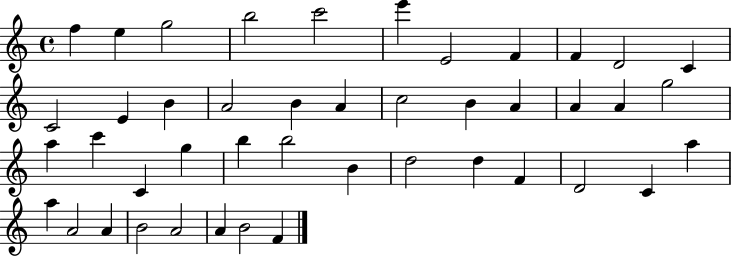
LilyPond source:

{
  \clef treble
  \time 4/4
  \defaultTimeSignature
  \key c \major
  f''4 e''4 g''2 | b''2 c'''2 | e'''4 e'2 f'4 | f'4 d'2 c'4 | \break c'2 e'4 b'4 | a'2 b'4 a'4 | c''2 b'4 a'4 | a'4 a'4 g''2 | \break a''4 c'''4 c'4 g''4 | b''4 b''2 b'4 | d''2 d''4 f'4 | d'2 c'4 a''4 | \break a''4 a'2 a'4 | b'2 a'2 | a'4 b'2 f'4 | \bar "|."
}